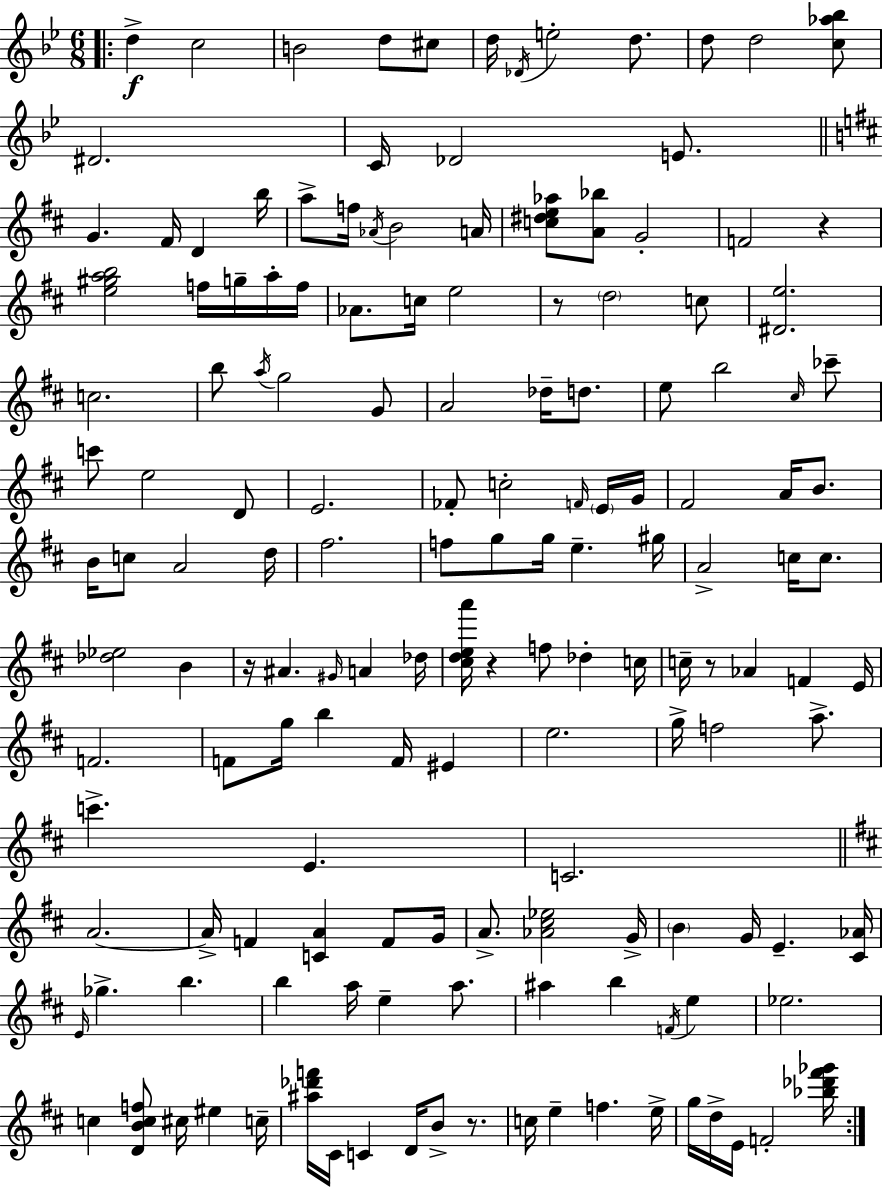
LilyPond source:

{
  \clef treble
  \numericTimeSignature
  \time 6/8
  \key g \minor
  \repeat volta 2 { \bar ".|:" d''4->\f c''2 | b'2 d''8 cis''8 | d''16 \acciaccatura { des'16 } e''2-. d''8. | d''8 d''2 <c'' aes'' bes''>8 | \break dis'2. | c'16 des'2 e'8. | \bar "||" \break \key d \major g'4. fis'16 d'4 b''16 | a''8-> f''16 \acciaccatura { aes'16 } b'2 a'16 | <c'' dis'' e'' aes''>8 <a' bes''>8 g'2-. | f'2 r4 | \break <e'' gis'' a'' b''>2 f''16 g''16-- a''16-. f''16 | aes'8. c''16 e''2 | r8 \parenthesize d''2 c''8 | <dis' e''>2. | \break c''2. | b''8 \acciaccatura { a''16 } g''2 g'8 | a'2 des''16-- d''8. | e''8 b''2 \grace { cis''16 } ces'''8-- | \break c'''8 e''2 d'8 | e'2. | fes'8-. c''2-. \grace { f'16 } \parenthesize e'16 g'16 | fis'2 a'16 b'8. | \break b'16 c''8 a'2 d''16 | fis''2. | f''8 g''8 g''16 e''4.-- gis''16 | a'2-> c''16 c''8. | \break <des'' ees''>2 b'4 | r16 ais'4. \grace { gis'16 } a'4 des''16 | <cis'' d'' e'' a'''>16 r4 f''8 des''4-. c''16 | c''16-- r8 aes'4 f'4 e'16 | \break f'2. | f'8 g''16 b''4 f'16 eis'4 | e''2. | g''16-> f''2 a''8.-> | \break c'''4.-> e'4. | c'2. | \bar "||" \break \key d \major a'2.~ | a'16-> f'4 <c' a'>4 f'8 g'16 | a'8.-> <aes' cis'' ees''>2 g'16-> | \parenthesize b'4 g'16 e'4.-- <cis' aes'>16 | \break \grace { e'16 } ges''4.-> b''4. | b''4 a''16 e''4-- a''8. | ais''4 b''4 \acciaccatura { f'16 } e''4 | ees''2. | \break c''4 <d' b' c'' f''>8 cis''16 eis''4 c''16-- | <ais'' des''' f'''>16 cis'16 c'4 d'16 b'8-> r8. | c''16 e''4-- f''4. e''16-> | g''16 d''16-> e'16 f'2-. <bes'' des''' fis''' ges'''>16 | \break }
}